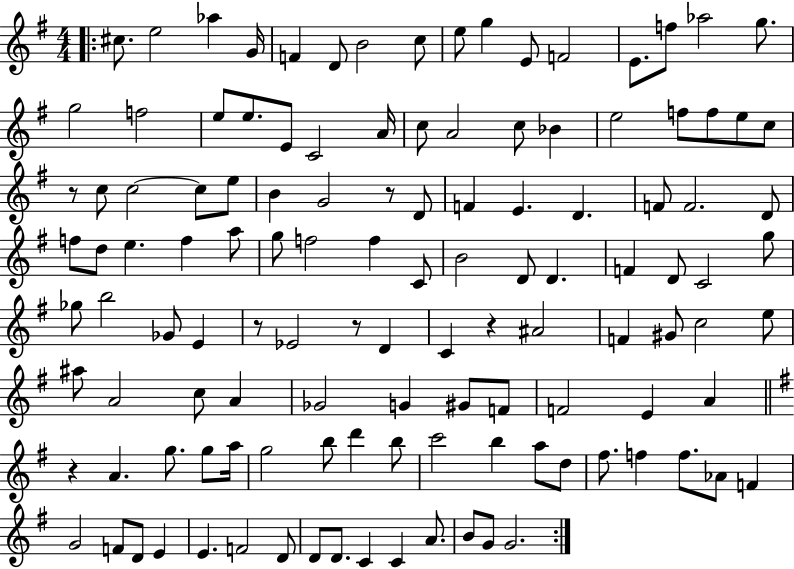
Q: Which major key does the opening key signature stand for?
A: G major